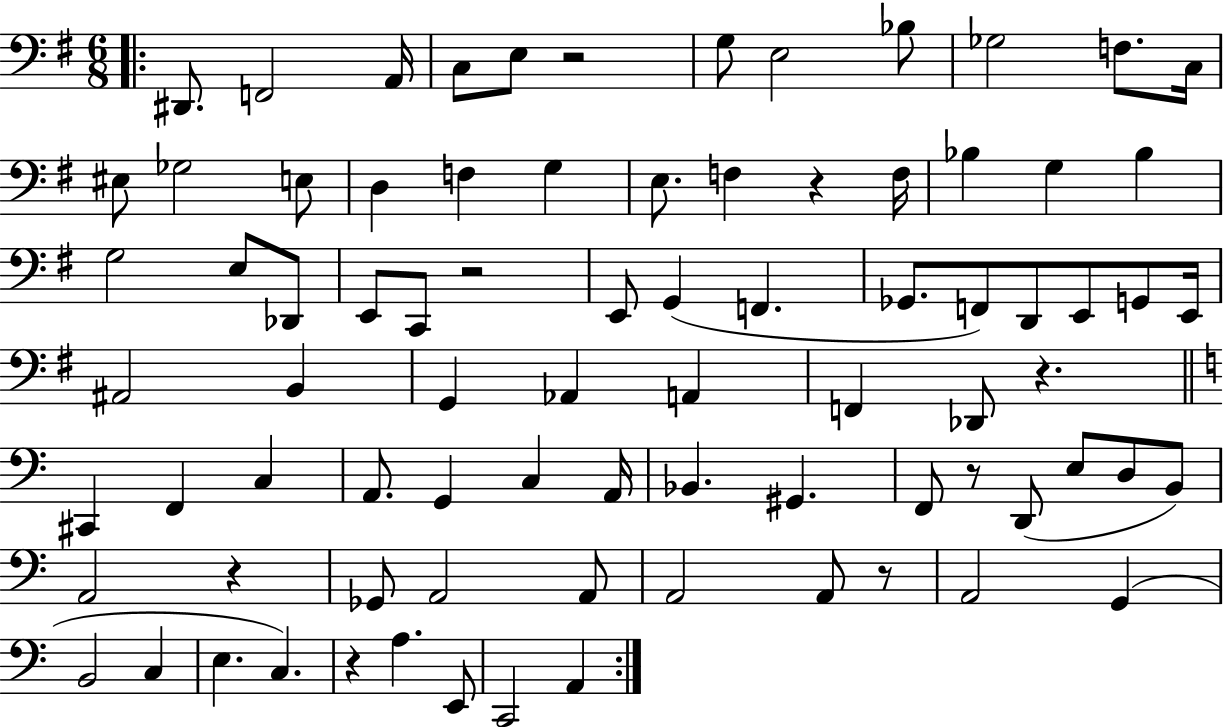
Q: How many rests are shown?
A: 8